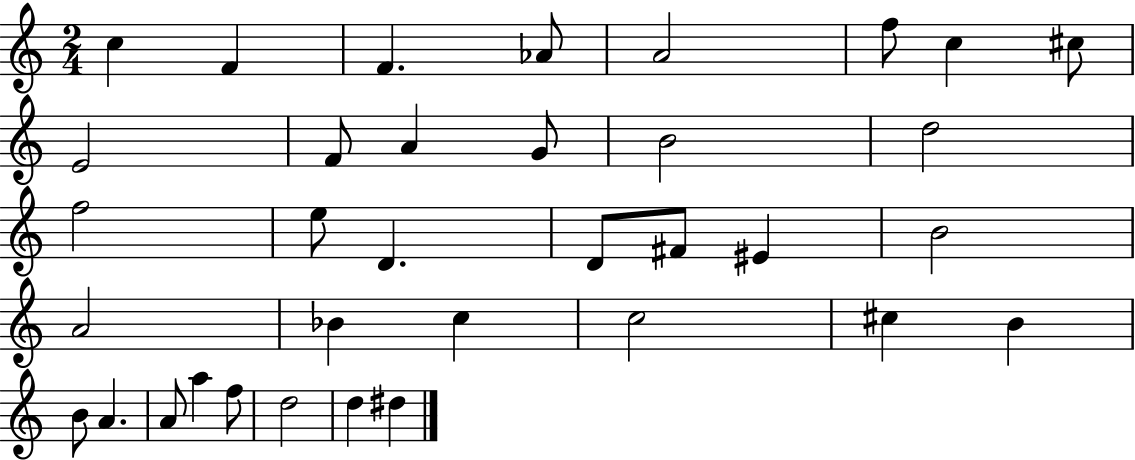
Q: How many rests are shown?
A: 0